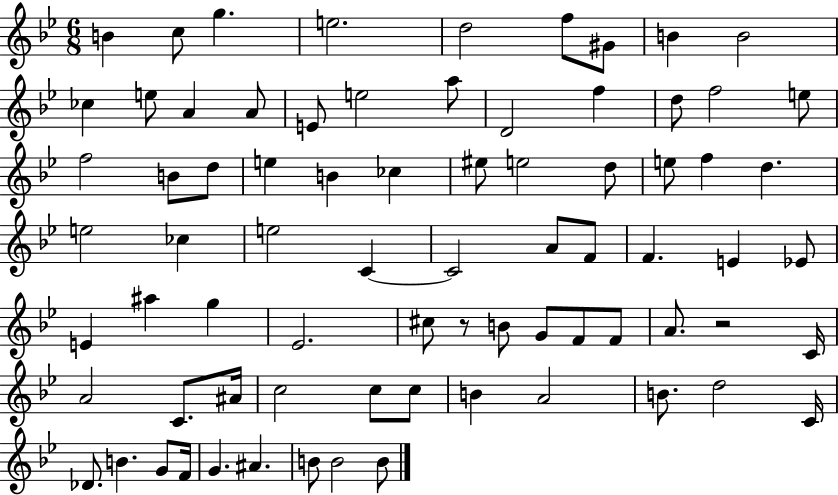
X:1
T:
M:6/8
L:1/8
K:Bb
=B2 c g3 | =e6 | d4 f ^G | =B2 =B4 |
_c2 =e A2 A | =E =e4 a | D4 f2 | d f4 =e |
f4 =B d | =e2 =B2 _c2 | ^e =e4 d | =e f2 d3 |
=e4 _c2 | =e4 C2- | C4 A F | F3 =E2 _E |
=E2 ^a2 g2 | E6 | ^c z =B G F F | A3/2 z4 C/2 |
A4 C3/2 ^A/2 | c4 c c | =B2 A4 | =B3/2 d4 C/2 |
_D3/2 =B3 G F/2 | G3 ^A3 | =B =B4 =B |]